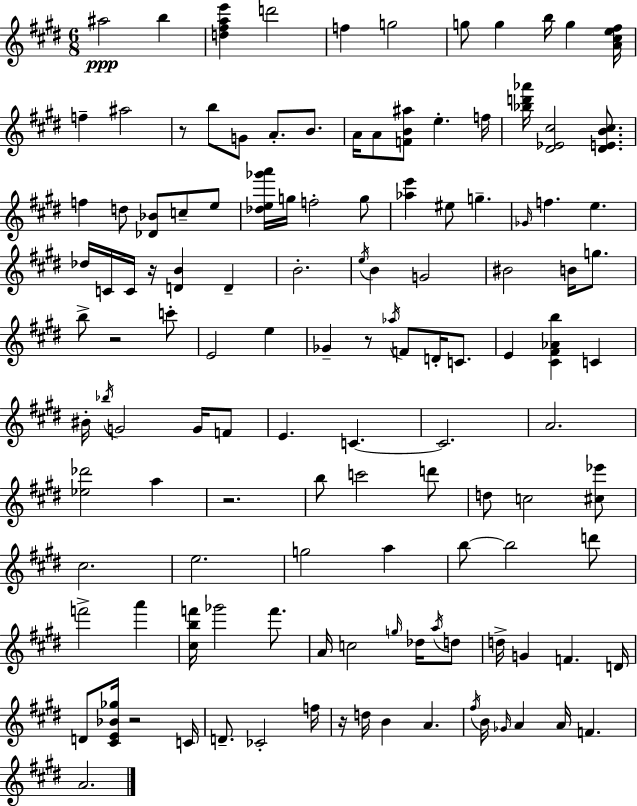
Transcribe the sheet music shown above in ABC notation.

X:1
T:
M:6/8
L:1/8
K:E
!ppp!^a4 b2 | [=dfae']2 =d'4 | =f2 =g4 | =g =g2 b/2 =g2 [Acef]/2 |
!tenuto!=f2 ^a4 | z b =G .A3/2 B3/2 | A/2 A [=FB^a] .e3 =f/2 | [_b=d'_a']/2 [^D_Ec]4 [^D=E=Bc]3/2 |
=f2 =d [_D_B] !tenuto!=c e | [_de_g'a']/2 =g/2 .=f4 =g | [_ae']2 ^e !tenuto!=g3 | {_G/2} =f3 e3 |
_d/2 =C/2 =C/2 z/2 [=DB]2 !tenuto!=D2 | .B6 | {/e/2} B2 =G4 | ^B4 =B/2 =g3/2 |
!accent!b z4 .=c' | E4 e2 | !tenuto!_G2 z {/_a/2} =F .=D/2 =C3/2 | E2 [CF_Ab]2 =C2 |
.^B/2 {/_b/2} =G4 =G/2 =F | E3 =C3- | =C6 | A6 |
[_e_d']4 a2 | z6 | b =c'4 =d' | =d =c4 [^c_e'] |
c6 | e6 | =g4 a2 | b- b4 =d' |
!accent!=f'4 a'2 | [cb=f']/2 _g'4 =f'3/2 | A/2 =c4 {=g/2} _d/2 {/a/2} =d | !accent!=d/2 =G2 =F3 =D/2 |
=D [CE_B_g]/2 z4 =C/2 | !tenuto!=D3/2 ._C4 =f/2 | z/2 =d/2 B2 A3 | {/f/2} B/2 {_G/2} A2 A/2 =F3 |
A6 |]